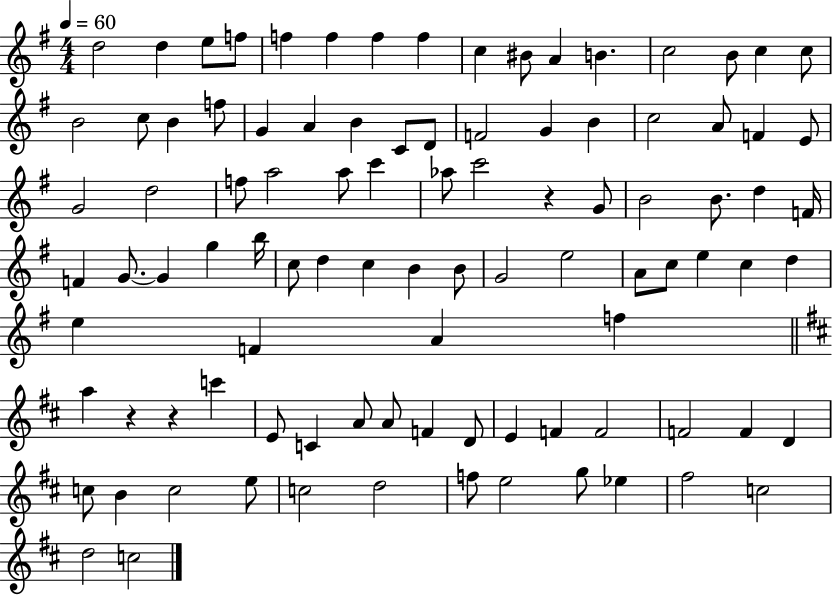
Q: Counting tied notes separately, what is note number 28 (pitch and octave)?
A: B4